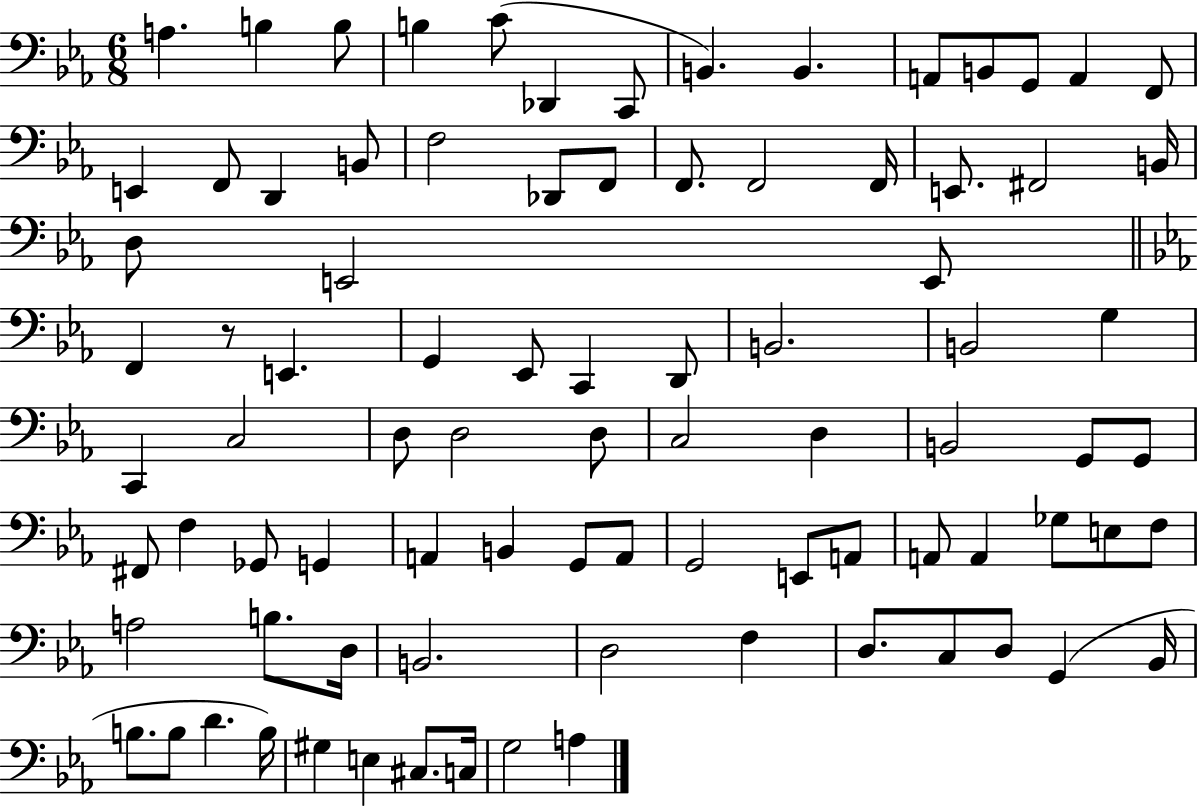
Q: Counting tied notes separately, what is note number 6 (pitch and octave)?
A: Db2